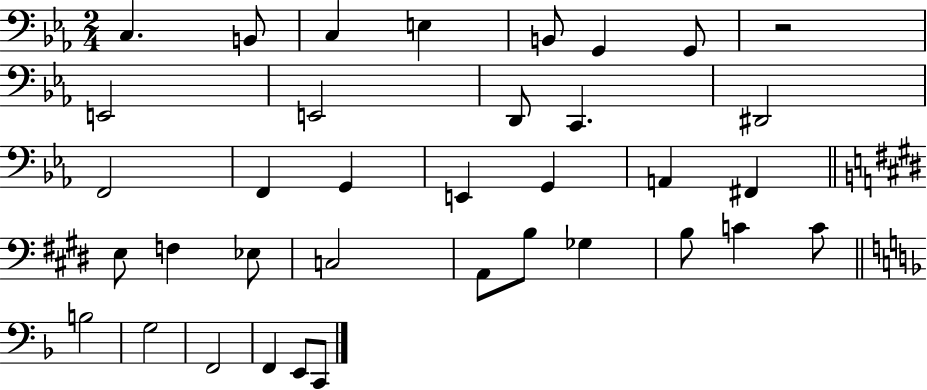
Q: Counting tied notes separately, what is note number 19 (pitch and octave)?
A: F#2